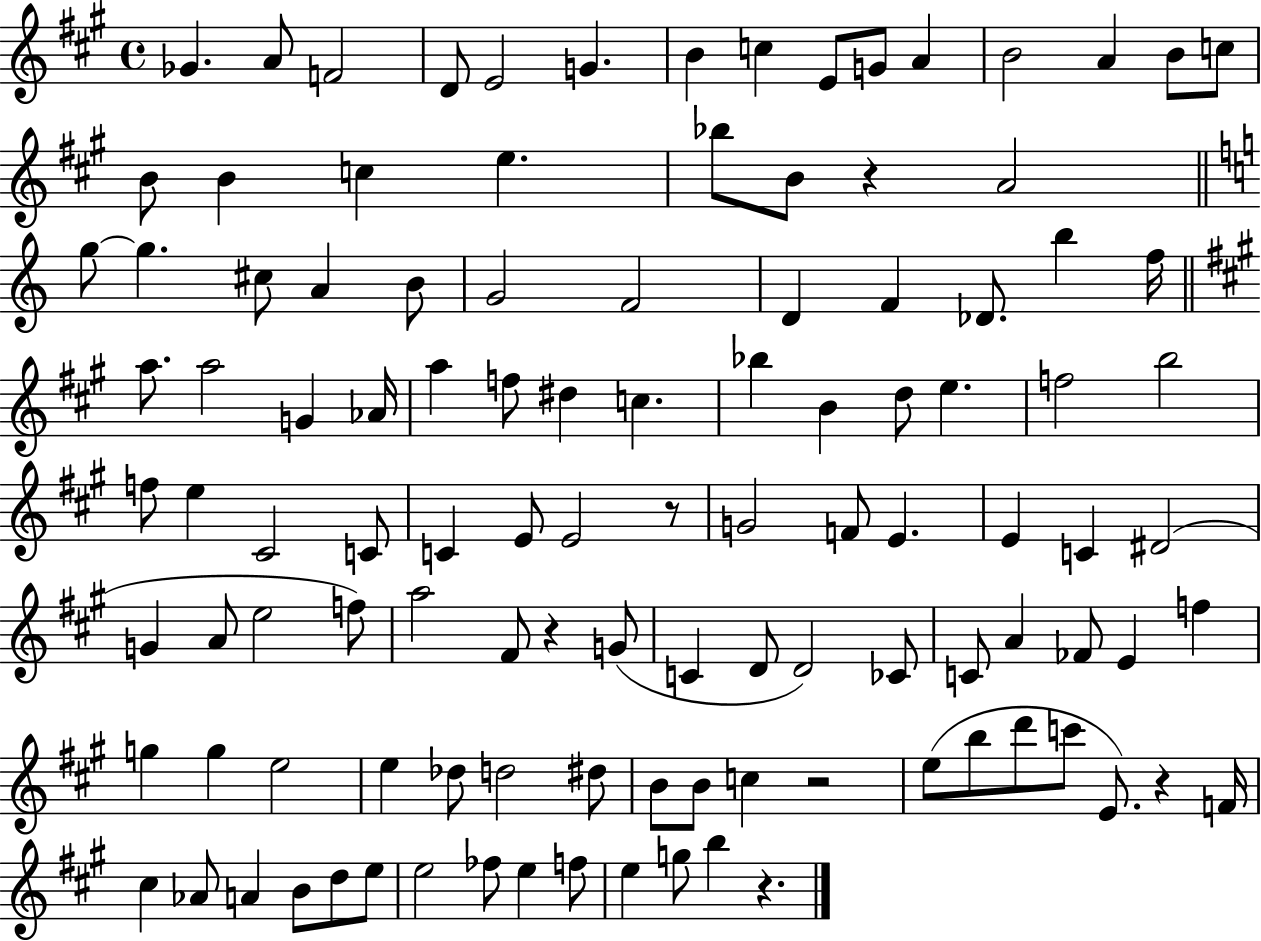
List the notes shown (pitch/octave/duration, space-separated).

Gb4/q. A4/e F4/h D4/e E4/h G4/q. B4/q C5/q E4/e G4/e A4/q B4/h A4/q B4/e C5/e B4/e B4/q C5/q E5/q. Bb5/e B4/e R/q A4/h G5/e G5/q. C#5/e A4/q B4/e G4/h F4/h D4/q F4/q Db4/e. B5/q F5/s A5/e. A5/h G4/q Ab4/s A5/q F5/e D#5/q C5/q. Bb5/q B4/q D5/e E5/q. F5/h B5/h F5/e E5/q C#4/h C4/e C4/q E4/e E4/h R/e G4/h F4/e E4/q. E4/q C4/q D#4/h G4/q A4/e E5/h F5/e A5/h F#4/e R/q G4/e C4/q D4/e D4/h Cb4/e C4/e A4/q Fb4/e E4/q F5/q G5/q G5/q E5/h E5/q Db5/e D5/h D#5/e B4/e B4/e C5/q R/h E5/e B5/e D6/e C6/e E4/e. R/q F4/s C#5/q Ab4/e A4/q B4/e D5/e E5/e E5/h Fb5/e E5/q F5/e E5/q G5/e B5/q R/q.